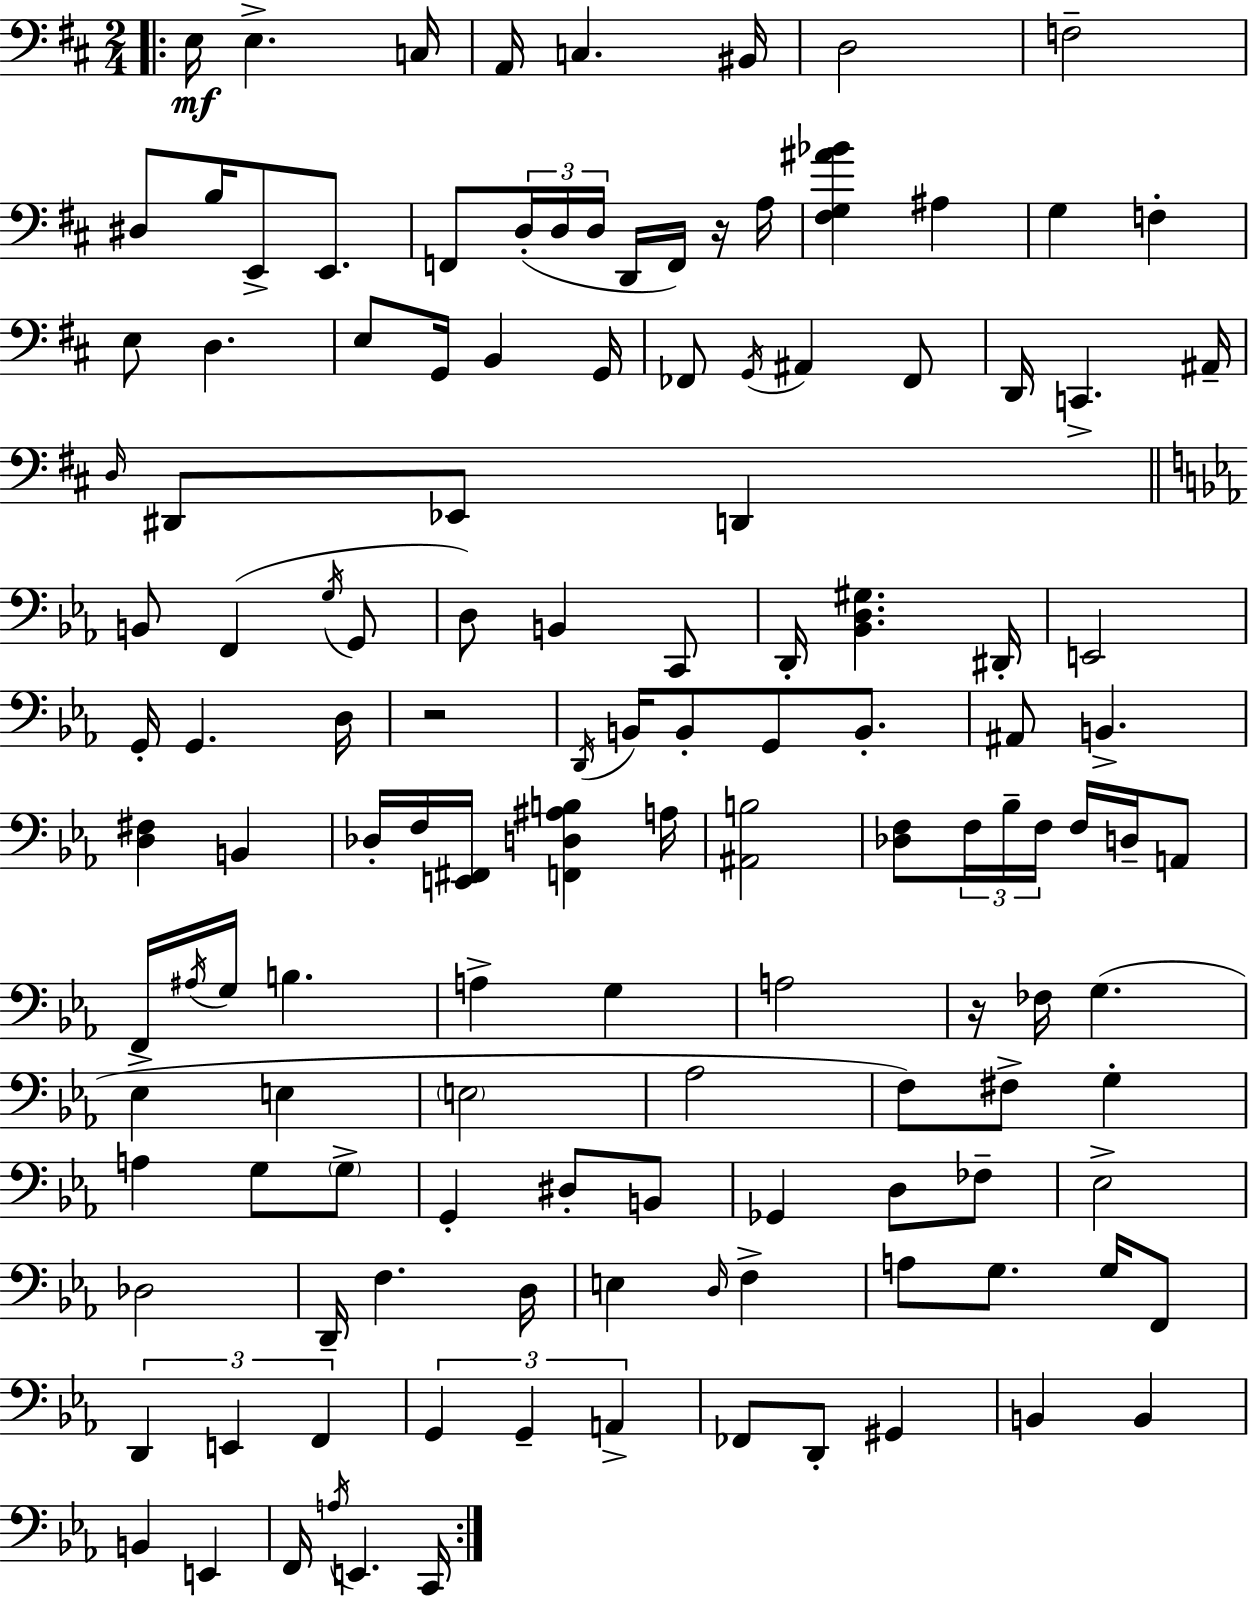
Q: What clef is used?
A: bass